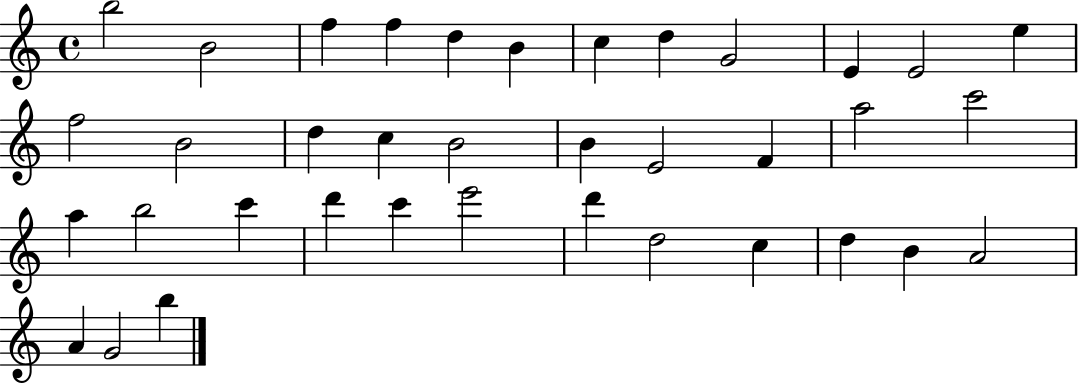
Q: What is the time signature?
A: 4/4